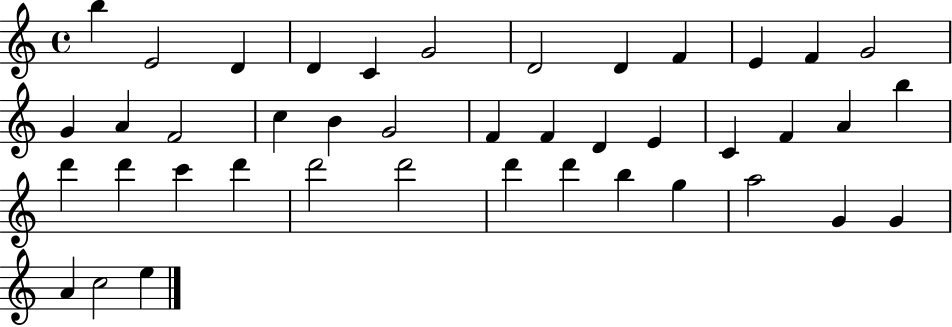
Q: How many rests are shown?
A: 0